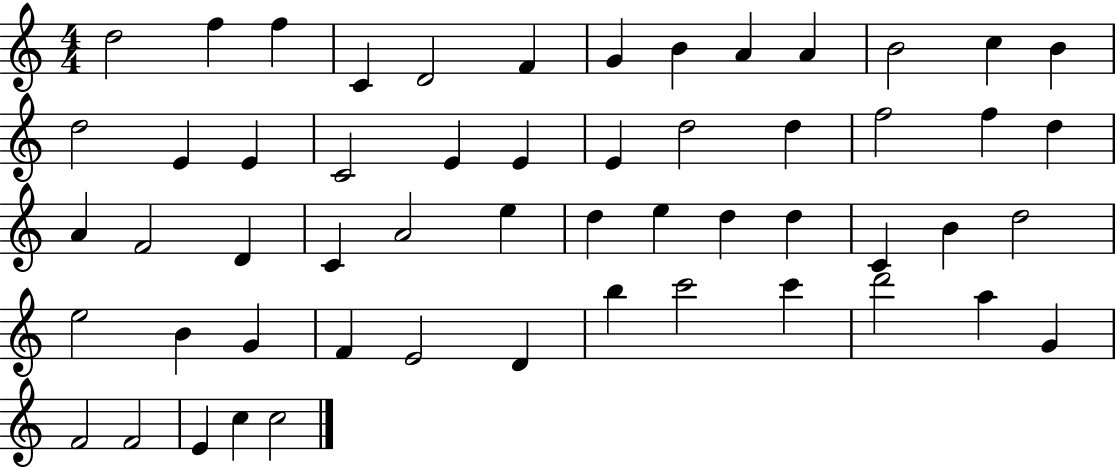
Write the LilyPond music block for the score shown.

{
  \clef treble
  \numericTimeSignature
  \time 4/4
  \key c \major
  d''2 f''4 f''4 | c'4 d'2 f'4 | g'4 b'4 a'4 a'4 | b'2 c''4 b'4 | \break d''2 e'4 e'4 | c'2 e'4 e'4 | e'4 d''2 d''4 | f''2 f''4 d''4 | \break a'4 f'2 d'4 | c'4 a'2 e''4 | d''4 e''4 d''4 d''4 | c'4 b'4 d''2 | \break e''2 b'4 g'4 | f'4 e'2 d'4 | b''4 c'''2 c'''4 | d'''2 a''4 g'4 | \break f'2 f'2 | e'4 c''4 c''2 | \bar "|."
}